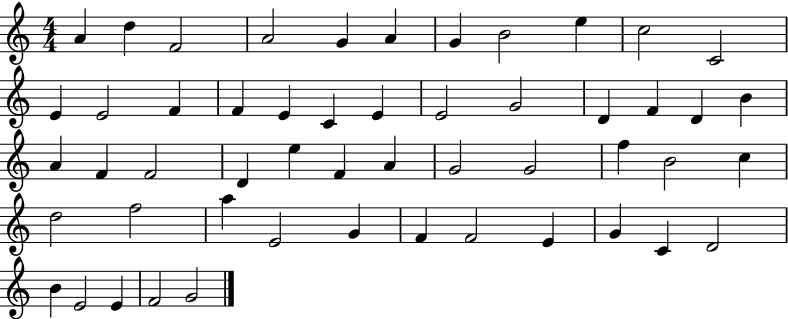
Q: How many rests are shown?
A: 0